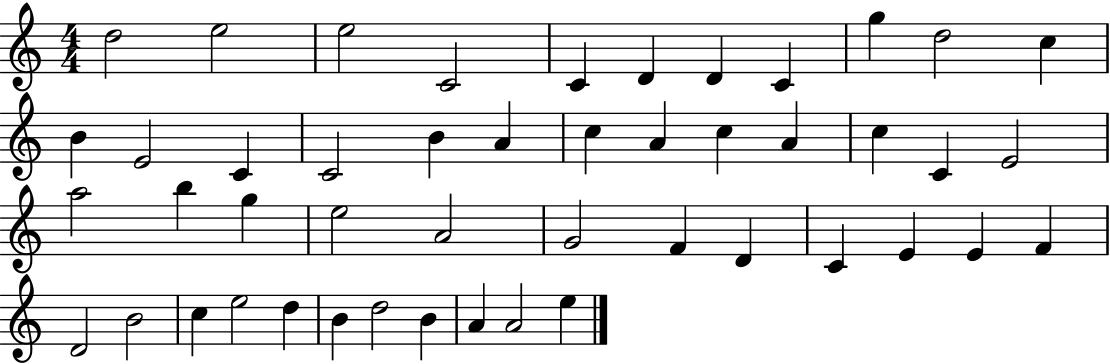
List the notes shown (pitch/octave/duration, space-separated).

D5/h E5/h E5/h C4/h C4/q D4/q D4/q C4/q G5/q D5/h C5/q B4/q E4/h C4/q C4/h B4/q A4/q C5/q A4/q C5/q A4/q C5/q C4/q E4/h A5/h B5/q G5/q E5/h A4/h G4/h F4/q D4/q C4/q E4/q E4/q F4/q D4/h B4/h C5/q E5/h D5/q B4/q D5/h B4/q A4/q A4/h E5/q